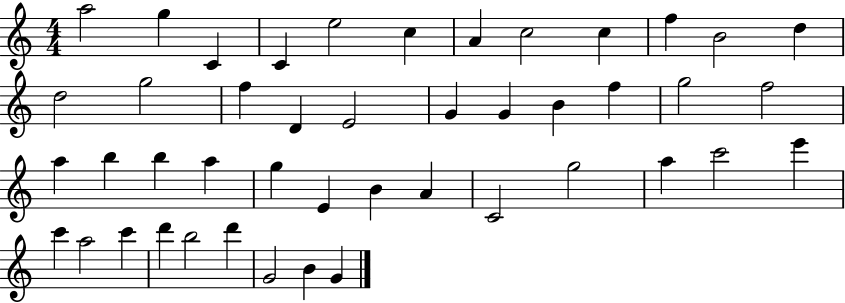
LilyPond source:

{
  \clef treble
  \numericTimeSignature
  \time 4/4
  \key c \major
  a''2 g''4 c'4 | c'4 e''2 c''4 | a'4 c''2 c''4 | f''4 b'2 d''4 | \break d''2 g''2 | f''4 d'4 e'2 | g'4 g'4 b'4 f''4 | g''2 f''2 | \break a''4 b''4 b''4 a''4 | g''4 e'4 b'4 a'4 | c'2 g''2 | a''4 c'''2 e'''4 | \break c'''4 a''2 c'''4 | d'''4 b''2 d'''4 | g'2 b'4 g'4 | \bar "|."
}